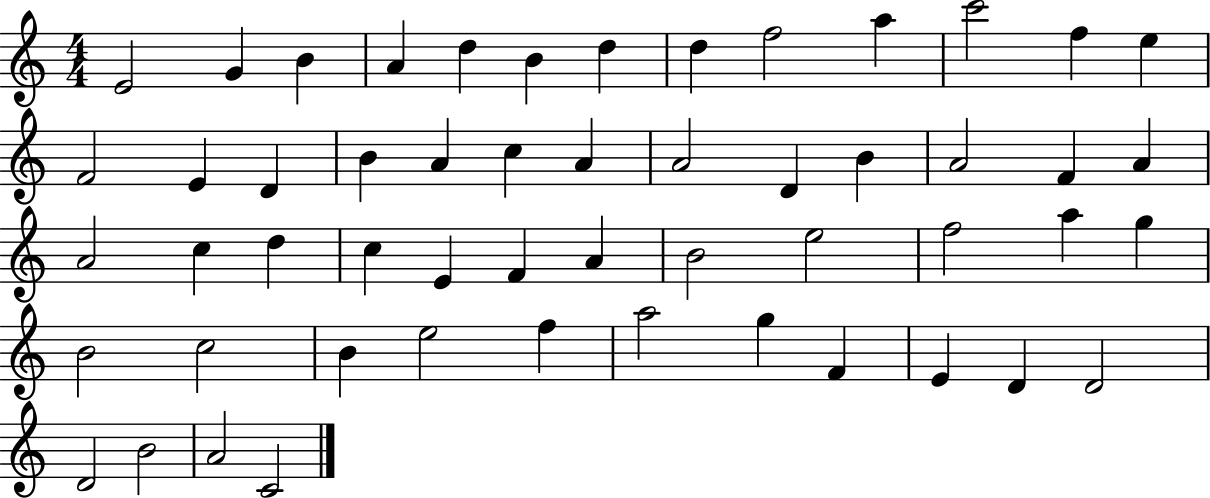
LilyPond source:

{
  \clef treble
  \numericTimeSignature
  \time 4/4
  \key c \major
  e'2 g'4 b'4 | a'4 d''4 b'4 d''4 | d''4 f''2 a''4 | c'''2 f''4 e''4 | \break f'2 e'4 d'4 | b'4 a'4 c''4 a'4 | a'2 d'4 b'4 | a'2 f'4 a'4 | \break a'2 c''4 d''4 | c''4 e'4 f'4 a'4 | b'2 e''2 | f''2 a''4 g''4 | \break b'2 c''2 | b'4 e''2 f''4 | a''2 g''4 f'4 | e'4 d'4 d'2 | \break d'2 b'2 | a'2 c'2 | \bar "|."
}